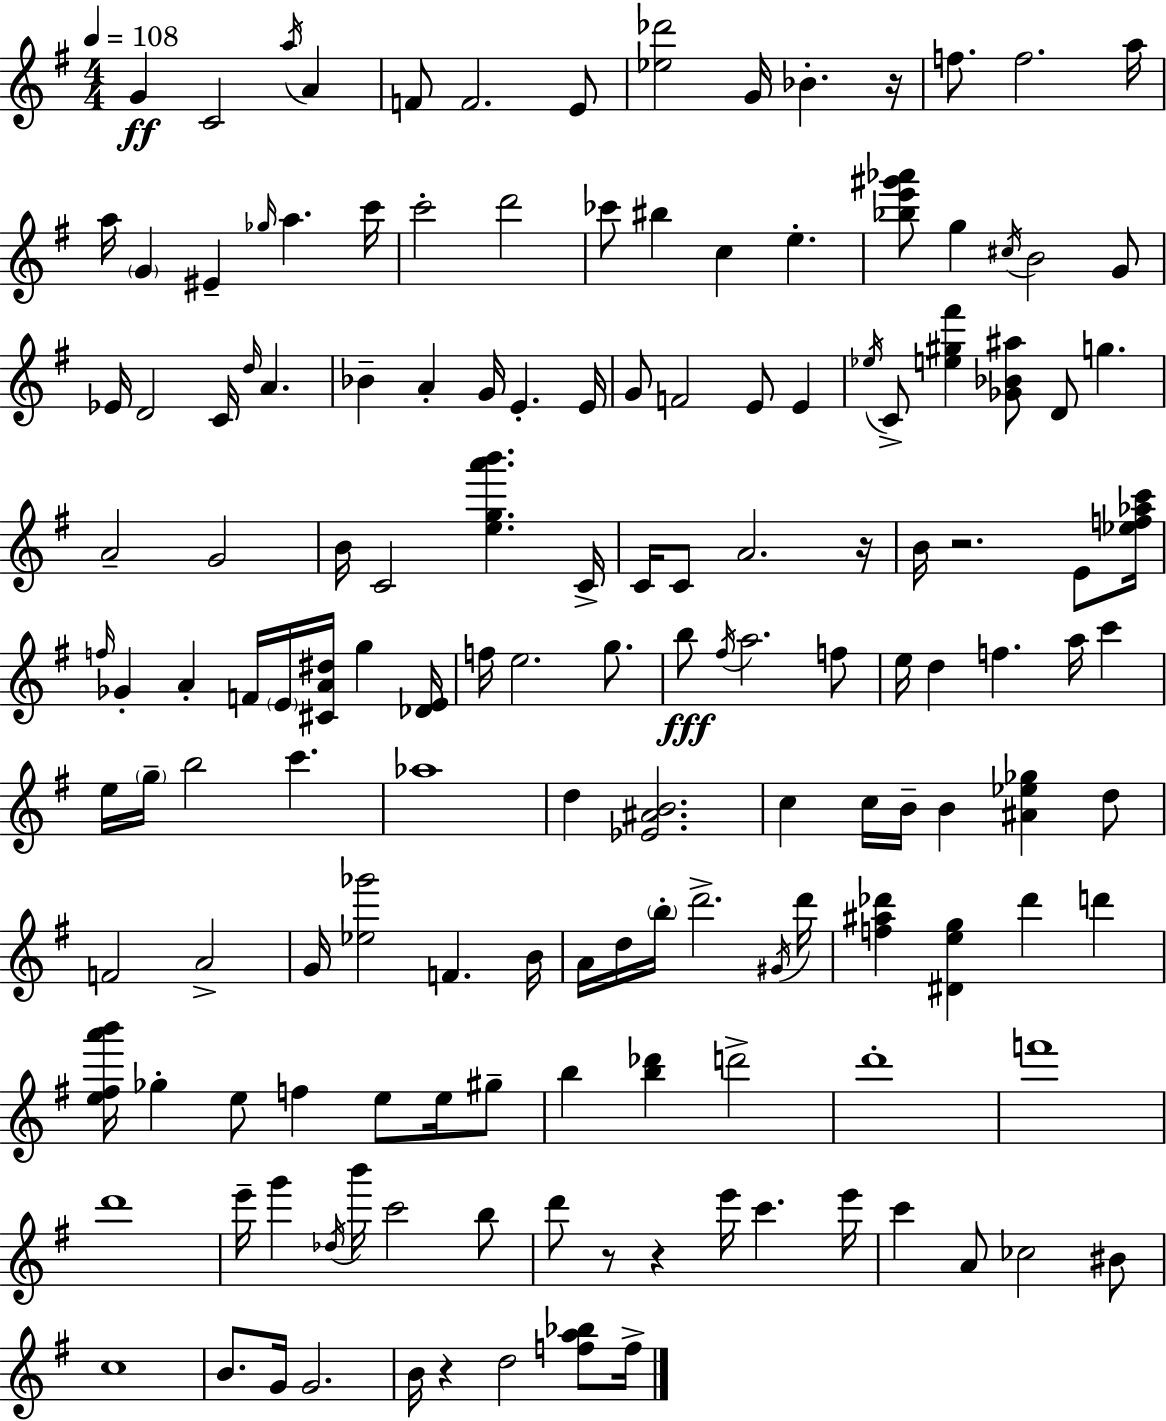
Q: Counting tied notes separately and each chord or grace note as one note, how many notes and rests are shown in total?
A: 152